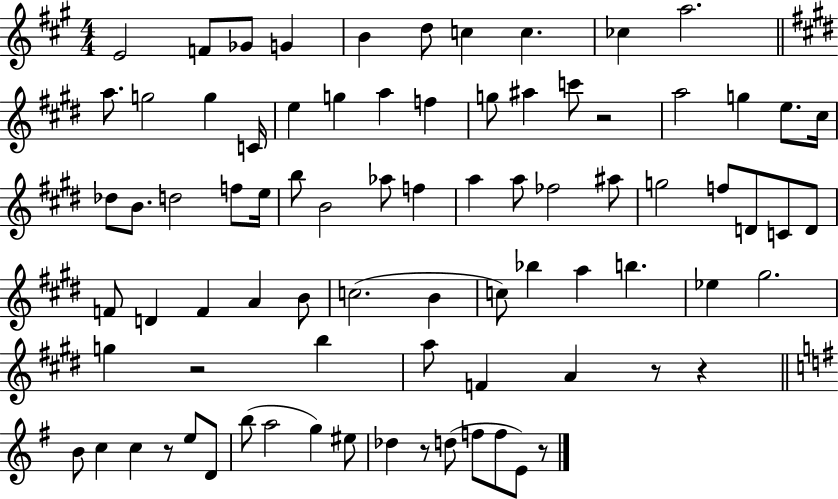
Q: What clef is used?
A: treble